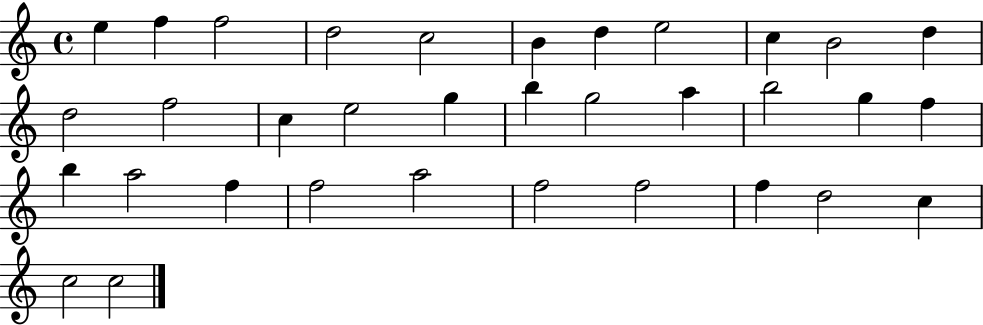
X:1
T:
M:C
L:1/8
K:C
e2 f2 f4 | d4 c4 | B2 d2 e4 | c2 B4 d2 |
d4 f4 | c2 e4 g2 | b2 g4 a2 | b4 g2 f2 |
b2 a4 f2 | f4 a4 | f4 f4 | f2 d4 c2 |
c4 c4 |]